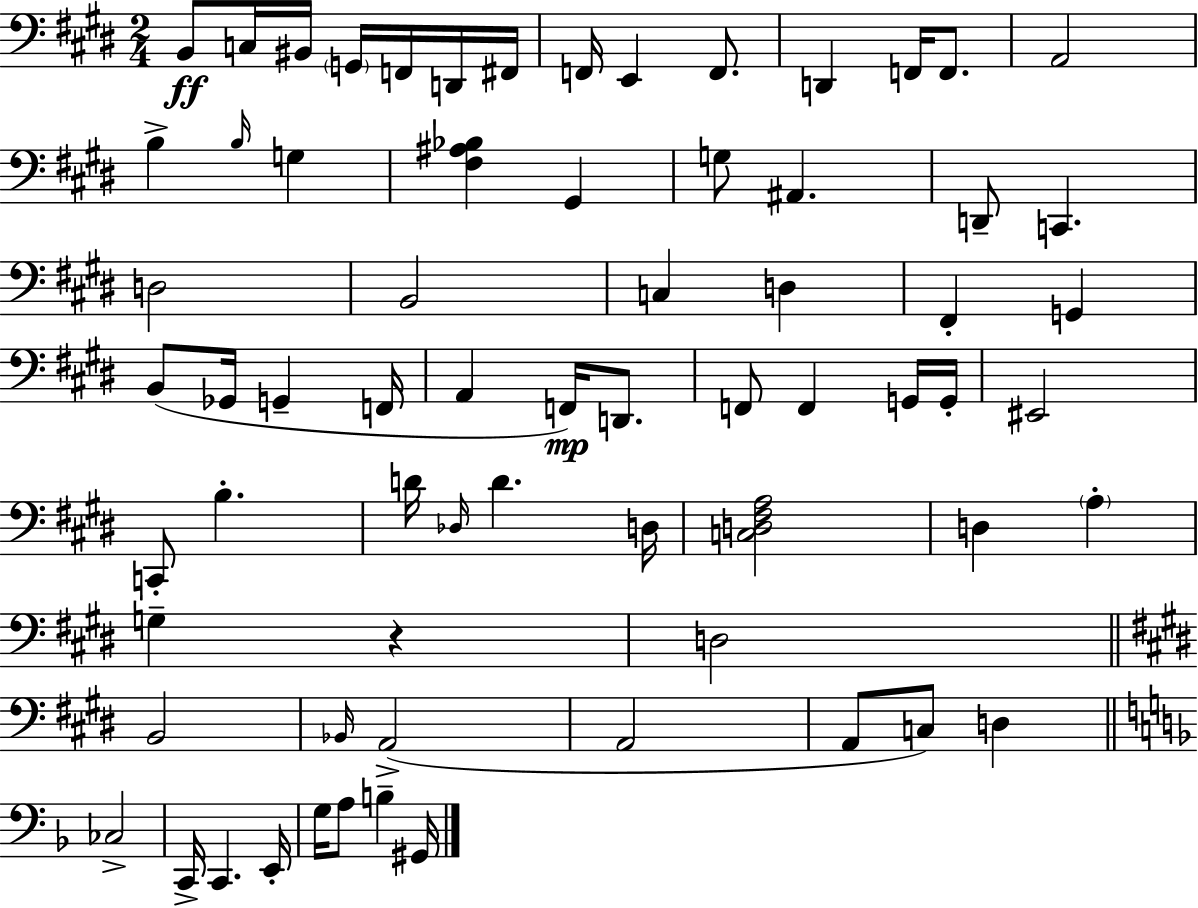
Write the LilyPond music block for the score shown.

{
  \clef bass
  \numericTimeSignature
  \time 2/4
  \key e \major
  b,8\ff c16 bis,16 \parenthesize g,16 f,16 d,16 fis,16 | f,16 e,4 f,8. | d,4 f,16 f,8. | a,2 | \break b4-> \grace { b16 } g4 | <fis ais bes>4 gis,4 | g8 ais,4. | d,8-- c,4. | \break d2 | b,2 | c4 d4 | fis,4-. g,4 | \break b,8( ges,16 g,4-- f,16 | a,4 f,16\mp) d,8. | f,8 f,4 g,16 g,16-. | eis,2 | \break c,8-. b4.-. | d'16 \grace { des16 } d'4. d16 | <c d fis a>2 | d4 \parenthesize a4-. | \break g4-- r4 | d2 | \bar "||" \break \key e \major b,2 | \grace { bes,16 } a,2->( | a,2 | a,8 c8) d4 | \break \bar "||" \break \key f \major ces2-> | c,16-> c,4. e,16-. | g16 a8 b4-- gis,16 | \bar "|."
}